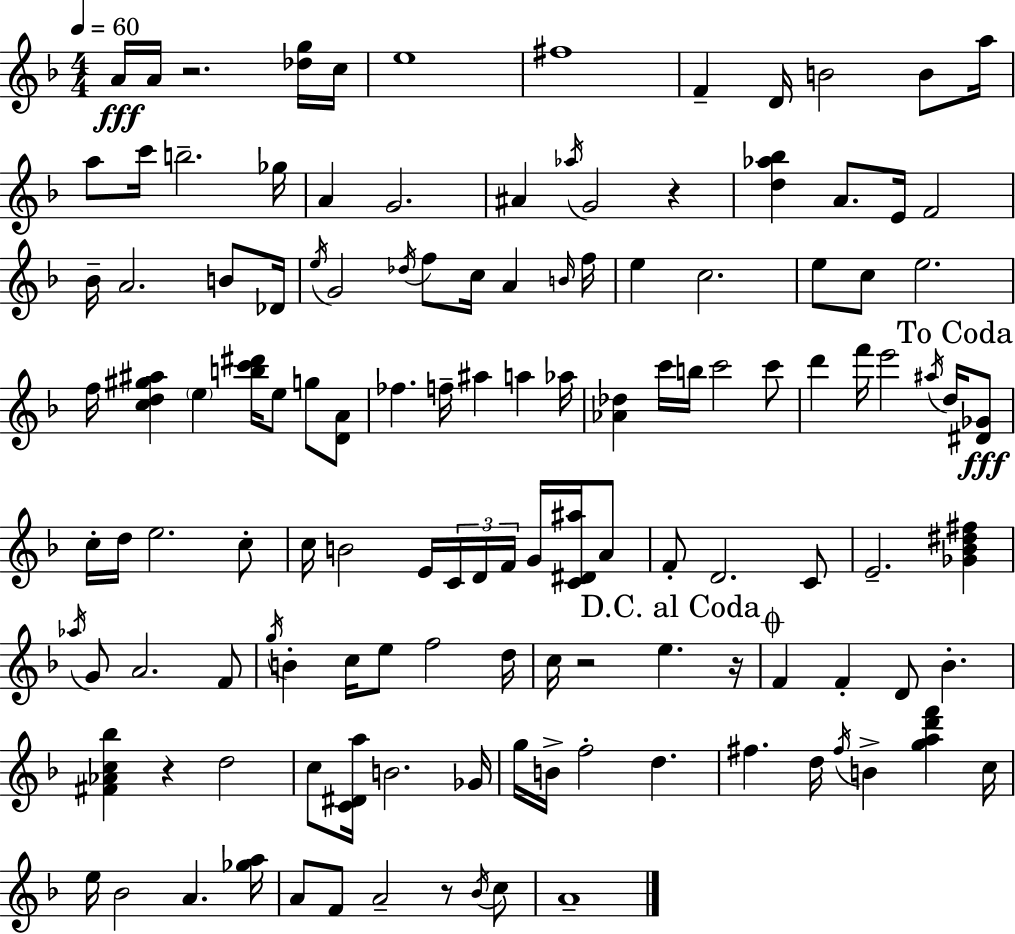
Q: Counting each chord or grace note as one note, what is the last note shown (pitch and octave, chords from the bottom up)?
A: A4